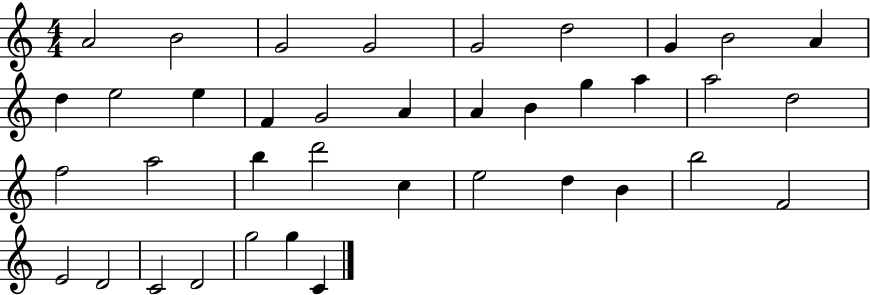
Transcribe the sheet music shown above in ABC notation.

X:1
T:
M:4/4
L:1/8
K:C
A4 B4 | G4 G4 | G4 d4 | G2 B4 A2 |
d2 e4 e2 | F2 G4 A2 | A2 B2 g2 a2 | a4 d4 |
f4 a4 | b2 d'4 c2 | e4 d2 B2 | b4 F4 |
E4 D4 | C4 D4 | g4 g2 C2 |]